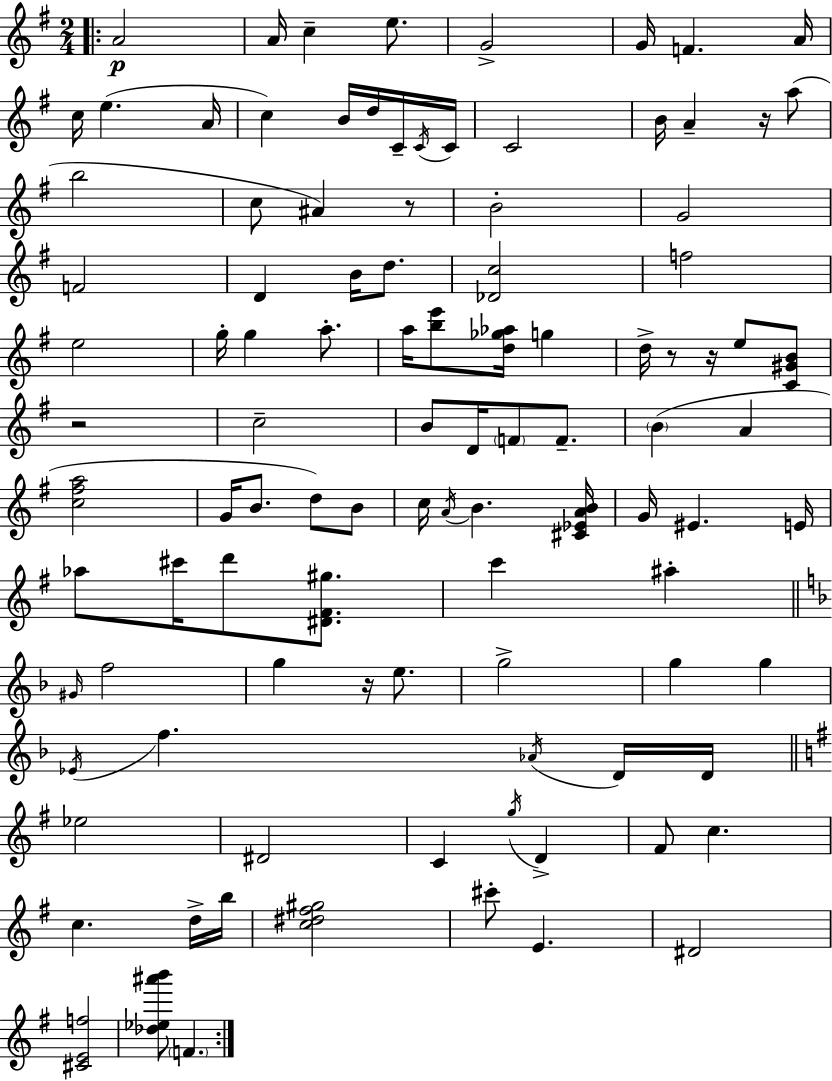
{
  \clef treble
  \numericTimeSignature
  \time 2/4
  \key g \major
  \repeat volta 2 { \bar ".|:" a'2\p | a'16 c''4-- e''8. | g'2-> | g'16 f'4. a'16 | \break c''16 e''4.( a'16 | c''4) b'16 d''16 c'16-- \acciaccatura { c'16 } c'16 | c'2 | b'16 a'4-- r16 a''8( | \break b''2 | c''8 ais'4) r8 | b'2-. | g'2 | \break f'2 | d'4 b'16 d''8. | <des' c''>2 | f''2 | \break e''2 | g''16-. g''4 a''8.-. | a''16 <b'' e'''>8 <d'' ges'' aes''>16 g''4 | d''16-> r8 r16 e''8 <c' gis' b'>8 | \break r2 | c''2-- | b'8 d'16 \parenthesize f'8 f'8.-- | \parenthesize b'4( a'4 | \break <c'' fis'' a''>2 | g'16 b'8. d''8) b'8 | c''16 \acciaccatura { a'16 } b'4. <cis' ees' a' b'>16 | g'16 eis'4. e'16 | \break aes''8 cis'''16 d'''8 <dis' fis' gis''>8. | c'''4 ais''4-. | \bar "||" \break \key d \minor \grace { gis'16 } f''2 | g''4 r16 e''8. | g''2-> | g''4 g''4 | \break \acciaccatura { ees'16 } f''4. \acciaccatura { aes'16 } d'16 d'16 | \bar "||" \break \key g \major ees''2 | dis'2 | c'4 \acciaccatura { g''16 } d'4-> | fis'8 c''4. | \break c''4. d''16-> b''16 | <c'' dis'' fis'' gis''>2 | cis'''8-. e'4. | dis'2 | \break <cis' e' f''>2 | <des'' ees'' ais''' b'''>8 \parenthesize f'4. | }
}